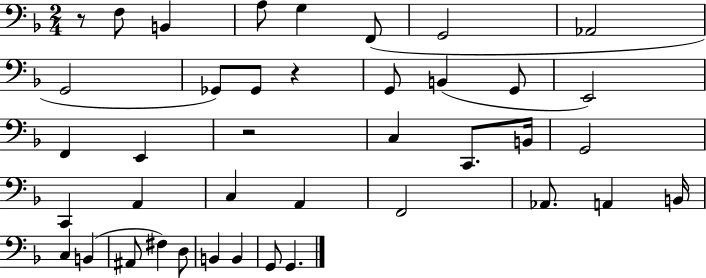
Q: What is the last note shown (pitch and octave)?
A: G2